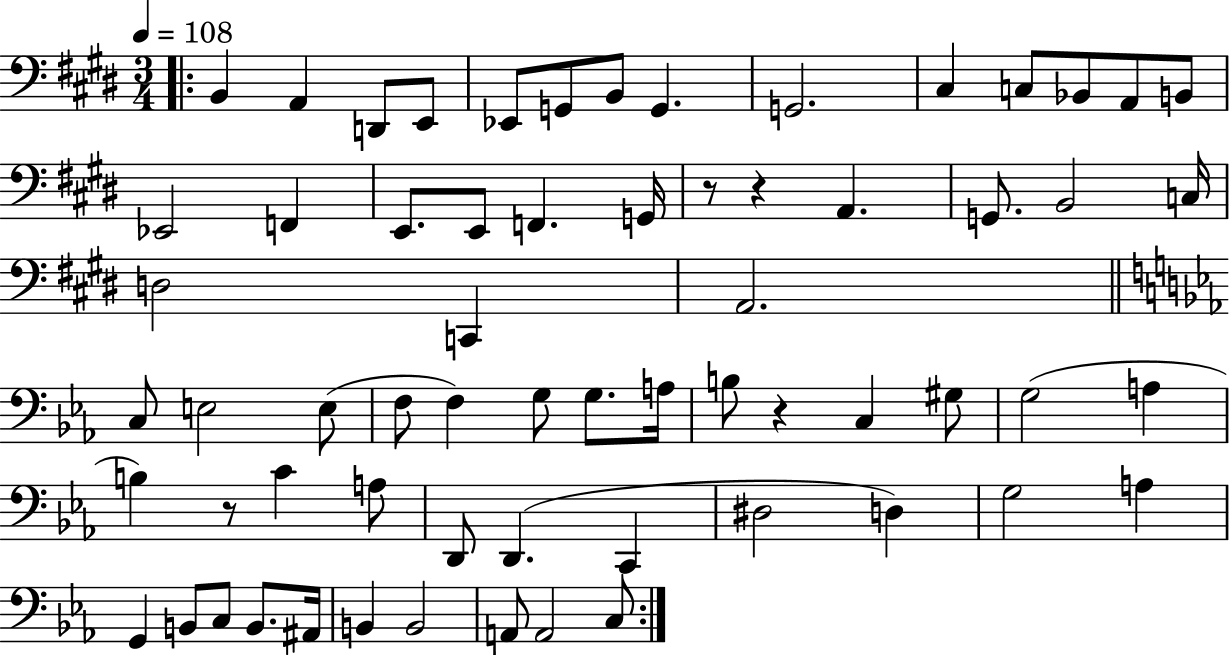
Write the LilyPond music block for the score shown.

{
  \clef bass
  \numericTimeSignature
  \time 3/4
  \key e \major
  \tempo 4 = 108
  \repeat volta 2 { \bar ".|:" b,4 a,4 d,8 e,8 | ees,8 g,8 b,8 g,4. | g,2. | cis4 c8 bes,8 a,8 b,8 | \break ees,2 f,4 | e,8. e,8 f,4. g,16 | r8 r4 a,4. | g,8. b,2 c16 | \break d2 c,4 | a,2. | \bar "||" \break \key ees \major c8 e2 e8( | f8 f4) g8 g8. a16 | b8 r4 c4 gis8 | g2( a4 | \break b4) r8 c'4 a8 | d,8 d,4.( c,4 | dis2 d4) | g2 a4 | \break g,4 b,8 c8 b,8. ais,16 | b,4 b,2 | a,8 a,2 c8 | }
}